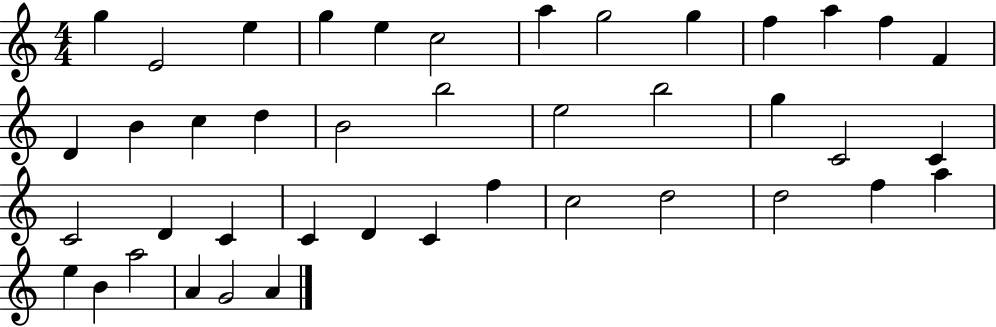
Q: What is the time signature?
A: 4/4